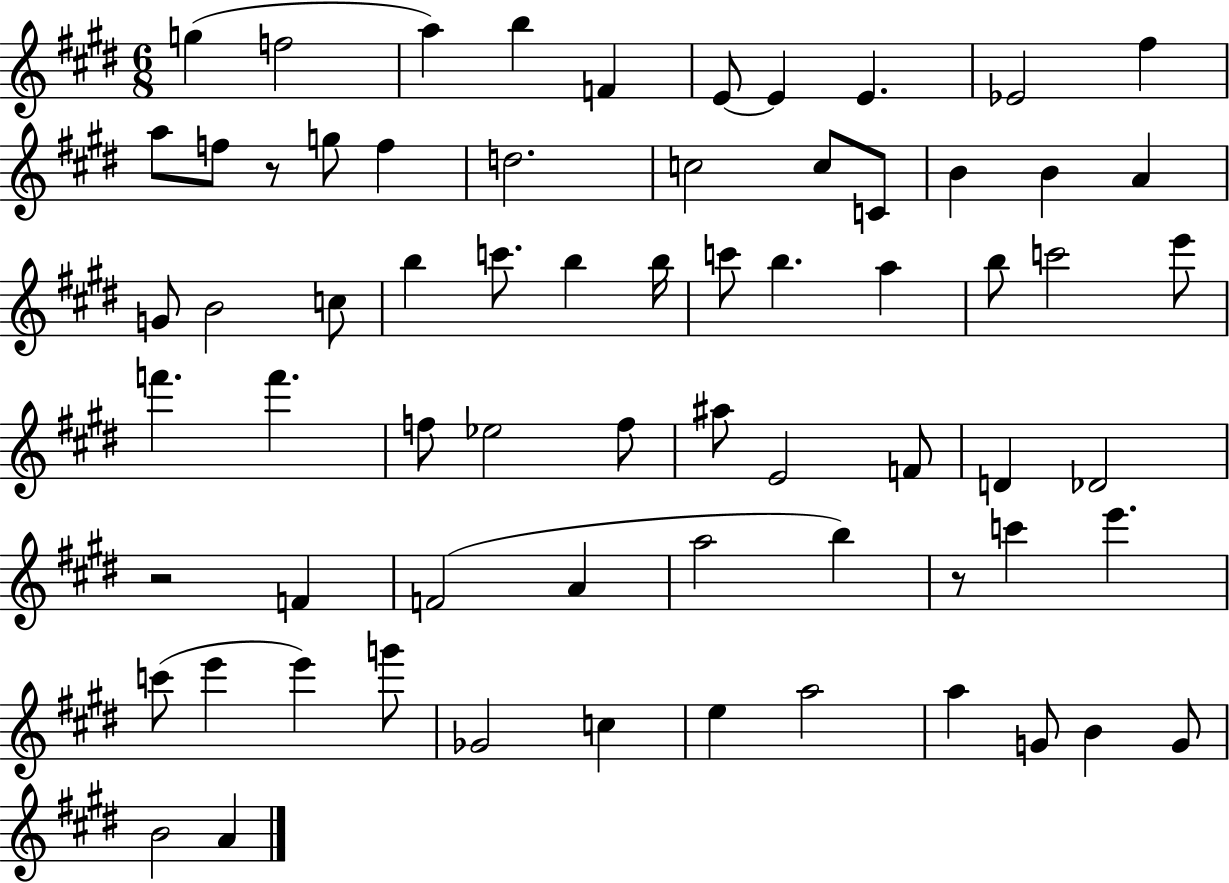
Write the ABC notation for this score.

X:1
T:
M:6/8
L:1/8
K:E
(=g2 =f4 | a2) b2 =F2 | E- E2 E3 | _E4 f2 |
a =f z =g =f2 | =d6 | =c4 =c =C | B2 B2 A2 |
=G B4 =c | b2 =c'3/2 b2 b/2 | =c' b3 a2 | b =c'4 e' |
=f'3 =f'3 | =f _e4 =f | ^a E4 =F | =D2 _D4 |
z4 =F2 | (=F4 A2 | a4 b2) | z =c'2 e'3 |
(=c' e'2 e'2) =g' | _G4 =c2 | e2 a4 | a2 =G B2 =G |
B4 A2 |]